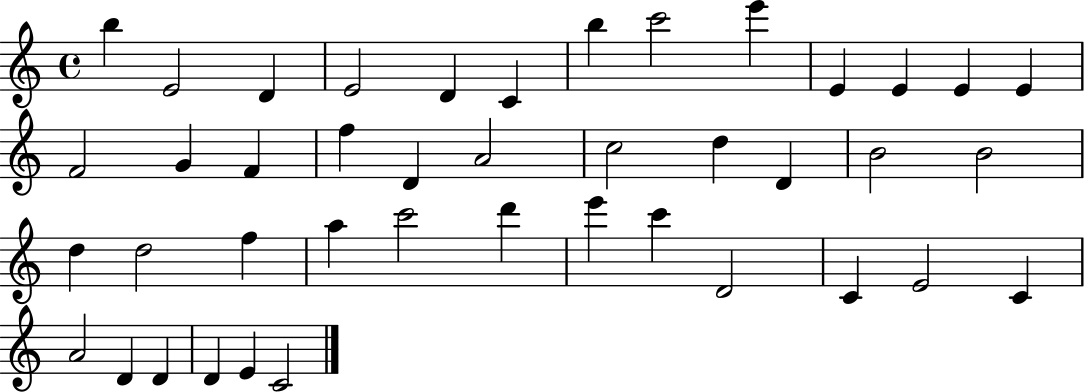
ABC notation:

X:1
T:
M:C
L:1/8
K:C
b2 E4 D2 | E4 D2 C2 | b2 c'4 e'2 | E2 E2 E2 E2 |
F4 G2 F2 | f2 D2 A4 | c4 d2 D2 | B4 B4 |
d2 d4 f2 | a2 c'4 d'2 | e'2 c'2 D4 | C2 E4 C2 |
A4 D2 D2 | D2 E2 C4 |]